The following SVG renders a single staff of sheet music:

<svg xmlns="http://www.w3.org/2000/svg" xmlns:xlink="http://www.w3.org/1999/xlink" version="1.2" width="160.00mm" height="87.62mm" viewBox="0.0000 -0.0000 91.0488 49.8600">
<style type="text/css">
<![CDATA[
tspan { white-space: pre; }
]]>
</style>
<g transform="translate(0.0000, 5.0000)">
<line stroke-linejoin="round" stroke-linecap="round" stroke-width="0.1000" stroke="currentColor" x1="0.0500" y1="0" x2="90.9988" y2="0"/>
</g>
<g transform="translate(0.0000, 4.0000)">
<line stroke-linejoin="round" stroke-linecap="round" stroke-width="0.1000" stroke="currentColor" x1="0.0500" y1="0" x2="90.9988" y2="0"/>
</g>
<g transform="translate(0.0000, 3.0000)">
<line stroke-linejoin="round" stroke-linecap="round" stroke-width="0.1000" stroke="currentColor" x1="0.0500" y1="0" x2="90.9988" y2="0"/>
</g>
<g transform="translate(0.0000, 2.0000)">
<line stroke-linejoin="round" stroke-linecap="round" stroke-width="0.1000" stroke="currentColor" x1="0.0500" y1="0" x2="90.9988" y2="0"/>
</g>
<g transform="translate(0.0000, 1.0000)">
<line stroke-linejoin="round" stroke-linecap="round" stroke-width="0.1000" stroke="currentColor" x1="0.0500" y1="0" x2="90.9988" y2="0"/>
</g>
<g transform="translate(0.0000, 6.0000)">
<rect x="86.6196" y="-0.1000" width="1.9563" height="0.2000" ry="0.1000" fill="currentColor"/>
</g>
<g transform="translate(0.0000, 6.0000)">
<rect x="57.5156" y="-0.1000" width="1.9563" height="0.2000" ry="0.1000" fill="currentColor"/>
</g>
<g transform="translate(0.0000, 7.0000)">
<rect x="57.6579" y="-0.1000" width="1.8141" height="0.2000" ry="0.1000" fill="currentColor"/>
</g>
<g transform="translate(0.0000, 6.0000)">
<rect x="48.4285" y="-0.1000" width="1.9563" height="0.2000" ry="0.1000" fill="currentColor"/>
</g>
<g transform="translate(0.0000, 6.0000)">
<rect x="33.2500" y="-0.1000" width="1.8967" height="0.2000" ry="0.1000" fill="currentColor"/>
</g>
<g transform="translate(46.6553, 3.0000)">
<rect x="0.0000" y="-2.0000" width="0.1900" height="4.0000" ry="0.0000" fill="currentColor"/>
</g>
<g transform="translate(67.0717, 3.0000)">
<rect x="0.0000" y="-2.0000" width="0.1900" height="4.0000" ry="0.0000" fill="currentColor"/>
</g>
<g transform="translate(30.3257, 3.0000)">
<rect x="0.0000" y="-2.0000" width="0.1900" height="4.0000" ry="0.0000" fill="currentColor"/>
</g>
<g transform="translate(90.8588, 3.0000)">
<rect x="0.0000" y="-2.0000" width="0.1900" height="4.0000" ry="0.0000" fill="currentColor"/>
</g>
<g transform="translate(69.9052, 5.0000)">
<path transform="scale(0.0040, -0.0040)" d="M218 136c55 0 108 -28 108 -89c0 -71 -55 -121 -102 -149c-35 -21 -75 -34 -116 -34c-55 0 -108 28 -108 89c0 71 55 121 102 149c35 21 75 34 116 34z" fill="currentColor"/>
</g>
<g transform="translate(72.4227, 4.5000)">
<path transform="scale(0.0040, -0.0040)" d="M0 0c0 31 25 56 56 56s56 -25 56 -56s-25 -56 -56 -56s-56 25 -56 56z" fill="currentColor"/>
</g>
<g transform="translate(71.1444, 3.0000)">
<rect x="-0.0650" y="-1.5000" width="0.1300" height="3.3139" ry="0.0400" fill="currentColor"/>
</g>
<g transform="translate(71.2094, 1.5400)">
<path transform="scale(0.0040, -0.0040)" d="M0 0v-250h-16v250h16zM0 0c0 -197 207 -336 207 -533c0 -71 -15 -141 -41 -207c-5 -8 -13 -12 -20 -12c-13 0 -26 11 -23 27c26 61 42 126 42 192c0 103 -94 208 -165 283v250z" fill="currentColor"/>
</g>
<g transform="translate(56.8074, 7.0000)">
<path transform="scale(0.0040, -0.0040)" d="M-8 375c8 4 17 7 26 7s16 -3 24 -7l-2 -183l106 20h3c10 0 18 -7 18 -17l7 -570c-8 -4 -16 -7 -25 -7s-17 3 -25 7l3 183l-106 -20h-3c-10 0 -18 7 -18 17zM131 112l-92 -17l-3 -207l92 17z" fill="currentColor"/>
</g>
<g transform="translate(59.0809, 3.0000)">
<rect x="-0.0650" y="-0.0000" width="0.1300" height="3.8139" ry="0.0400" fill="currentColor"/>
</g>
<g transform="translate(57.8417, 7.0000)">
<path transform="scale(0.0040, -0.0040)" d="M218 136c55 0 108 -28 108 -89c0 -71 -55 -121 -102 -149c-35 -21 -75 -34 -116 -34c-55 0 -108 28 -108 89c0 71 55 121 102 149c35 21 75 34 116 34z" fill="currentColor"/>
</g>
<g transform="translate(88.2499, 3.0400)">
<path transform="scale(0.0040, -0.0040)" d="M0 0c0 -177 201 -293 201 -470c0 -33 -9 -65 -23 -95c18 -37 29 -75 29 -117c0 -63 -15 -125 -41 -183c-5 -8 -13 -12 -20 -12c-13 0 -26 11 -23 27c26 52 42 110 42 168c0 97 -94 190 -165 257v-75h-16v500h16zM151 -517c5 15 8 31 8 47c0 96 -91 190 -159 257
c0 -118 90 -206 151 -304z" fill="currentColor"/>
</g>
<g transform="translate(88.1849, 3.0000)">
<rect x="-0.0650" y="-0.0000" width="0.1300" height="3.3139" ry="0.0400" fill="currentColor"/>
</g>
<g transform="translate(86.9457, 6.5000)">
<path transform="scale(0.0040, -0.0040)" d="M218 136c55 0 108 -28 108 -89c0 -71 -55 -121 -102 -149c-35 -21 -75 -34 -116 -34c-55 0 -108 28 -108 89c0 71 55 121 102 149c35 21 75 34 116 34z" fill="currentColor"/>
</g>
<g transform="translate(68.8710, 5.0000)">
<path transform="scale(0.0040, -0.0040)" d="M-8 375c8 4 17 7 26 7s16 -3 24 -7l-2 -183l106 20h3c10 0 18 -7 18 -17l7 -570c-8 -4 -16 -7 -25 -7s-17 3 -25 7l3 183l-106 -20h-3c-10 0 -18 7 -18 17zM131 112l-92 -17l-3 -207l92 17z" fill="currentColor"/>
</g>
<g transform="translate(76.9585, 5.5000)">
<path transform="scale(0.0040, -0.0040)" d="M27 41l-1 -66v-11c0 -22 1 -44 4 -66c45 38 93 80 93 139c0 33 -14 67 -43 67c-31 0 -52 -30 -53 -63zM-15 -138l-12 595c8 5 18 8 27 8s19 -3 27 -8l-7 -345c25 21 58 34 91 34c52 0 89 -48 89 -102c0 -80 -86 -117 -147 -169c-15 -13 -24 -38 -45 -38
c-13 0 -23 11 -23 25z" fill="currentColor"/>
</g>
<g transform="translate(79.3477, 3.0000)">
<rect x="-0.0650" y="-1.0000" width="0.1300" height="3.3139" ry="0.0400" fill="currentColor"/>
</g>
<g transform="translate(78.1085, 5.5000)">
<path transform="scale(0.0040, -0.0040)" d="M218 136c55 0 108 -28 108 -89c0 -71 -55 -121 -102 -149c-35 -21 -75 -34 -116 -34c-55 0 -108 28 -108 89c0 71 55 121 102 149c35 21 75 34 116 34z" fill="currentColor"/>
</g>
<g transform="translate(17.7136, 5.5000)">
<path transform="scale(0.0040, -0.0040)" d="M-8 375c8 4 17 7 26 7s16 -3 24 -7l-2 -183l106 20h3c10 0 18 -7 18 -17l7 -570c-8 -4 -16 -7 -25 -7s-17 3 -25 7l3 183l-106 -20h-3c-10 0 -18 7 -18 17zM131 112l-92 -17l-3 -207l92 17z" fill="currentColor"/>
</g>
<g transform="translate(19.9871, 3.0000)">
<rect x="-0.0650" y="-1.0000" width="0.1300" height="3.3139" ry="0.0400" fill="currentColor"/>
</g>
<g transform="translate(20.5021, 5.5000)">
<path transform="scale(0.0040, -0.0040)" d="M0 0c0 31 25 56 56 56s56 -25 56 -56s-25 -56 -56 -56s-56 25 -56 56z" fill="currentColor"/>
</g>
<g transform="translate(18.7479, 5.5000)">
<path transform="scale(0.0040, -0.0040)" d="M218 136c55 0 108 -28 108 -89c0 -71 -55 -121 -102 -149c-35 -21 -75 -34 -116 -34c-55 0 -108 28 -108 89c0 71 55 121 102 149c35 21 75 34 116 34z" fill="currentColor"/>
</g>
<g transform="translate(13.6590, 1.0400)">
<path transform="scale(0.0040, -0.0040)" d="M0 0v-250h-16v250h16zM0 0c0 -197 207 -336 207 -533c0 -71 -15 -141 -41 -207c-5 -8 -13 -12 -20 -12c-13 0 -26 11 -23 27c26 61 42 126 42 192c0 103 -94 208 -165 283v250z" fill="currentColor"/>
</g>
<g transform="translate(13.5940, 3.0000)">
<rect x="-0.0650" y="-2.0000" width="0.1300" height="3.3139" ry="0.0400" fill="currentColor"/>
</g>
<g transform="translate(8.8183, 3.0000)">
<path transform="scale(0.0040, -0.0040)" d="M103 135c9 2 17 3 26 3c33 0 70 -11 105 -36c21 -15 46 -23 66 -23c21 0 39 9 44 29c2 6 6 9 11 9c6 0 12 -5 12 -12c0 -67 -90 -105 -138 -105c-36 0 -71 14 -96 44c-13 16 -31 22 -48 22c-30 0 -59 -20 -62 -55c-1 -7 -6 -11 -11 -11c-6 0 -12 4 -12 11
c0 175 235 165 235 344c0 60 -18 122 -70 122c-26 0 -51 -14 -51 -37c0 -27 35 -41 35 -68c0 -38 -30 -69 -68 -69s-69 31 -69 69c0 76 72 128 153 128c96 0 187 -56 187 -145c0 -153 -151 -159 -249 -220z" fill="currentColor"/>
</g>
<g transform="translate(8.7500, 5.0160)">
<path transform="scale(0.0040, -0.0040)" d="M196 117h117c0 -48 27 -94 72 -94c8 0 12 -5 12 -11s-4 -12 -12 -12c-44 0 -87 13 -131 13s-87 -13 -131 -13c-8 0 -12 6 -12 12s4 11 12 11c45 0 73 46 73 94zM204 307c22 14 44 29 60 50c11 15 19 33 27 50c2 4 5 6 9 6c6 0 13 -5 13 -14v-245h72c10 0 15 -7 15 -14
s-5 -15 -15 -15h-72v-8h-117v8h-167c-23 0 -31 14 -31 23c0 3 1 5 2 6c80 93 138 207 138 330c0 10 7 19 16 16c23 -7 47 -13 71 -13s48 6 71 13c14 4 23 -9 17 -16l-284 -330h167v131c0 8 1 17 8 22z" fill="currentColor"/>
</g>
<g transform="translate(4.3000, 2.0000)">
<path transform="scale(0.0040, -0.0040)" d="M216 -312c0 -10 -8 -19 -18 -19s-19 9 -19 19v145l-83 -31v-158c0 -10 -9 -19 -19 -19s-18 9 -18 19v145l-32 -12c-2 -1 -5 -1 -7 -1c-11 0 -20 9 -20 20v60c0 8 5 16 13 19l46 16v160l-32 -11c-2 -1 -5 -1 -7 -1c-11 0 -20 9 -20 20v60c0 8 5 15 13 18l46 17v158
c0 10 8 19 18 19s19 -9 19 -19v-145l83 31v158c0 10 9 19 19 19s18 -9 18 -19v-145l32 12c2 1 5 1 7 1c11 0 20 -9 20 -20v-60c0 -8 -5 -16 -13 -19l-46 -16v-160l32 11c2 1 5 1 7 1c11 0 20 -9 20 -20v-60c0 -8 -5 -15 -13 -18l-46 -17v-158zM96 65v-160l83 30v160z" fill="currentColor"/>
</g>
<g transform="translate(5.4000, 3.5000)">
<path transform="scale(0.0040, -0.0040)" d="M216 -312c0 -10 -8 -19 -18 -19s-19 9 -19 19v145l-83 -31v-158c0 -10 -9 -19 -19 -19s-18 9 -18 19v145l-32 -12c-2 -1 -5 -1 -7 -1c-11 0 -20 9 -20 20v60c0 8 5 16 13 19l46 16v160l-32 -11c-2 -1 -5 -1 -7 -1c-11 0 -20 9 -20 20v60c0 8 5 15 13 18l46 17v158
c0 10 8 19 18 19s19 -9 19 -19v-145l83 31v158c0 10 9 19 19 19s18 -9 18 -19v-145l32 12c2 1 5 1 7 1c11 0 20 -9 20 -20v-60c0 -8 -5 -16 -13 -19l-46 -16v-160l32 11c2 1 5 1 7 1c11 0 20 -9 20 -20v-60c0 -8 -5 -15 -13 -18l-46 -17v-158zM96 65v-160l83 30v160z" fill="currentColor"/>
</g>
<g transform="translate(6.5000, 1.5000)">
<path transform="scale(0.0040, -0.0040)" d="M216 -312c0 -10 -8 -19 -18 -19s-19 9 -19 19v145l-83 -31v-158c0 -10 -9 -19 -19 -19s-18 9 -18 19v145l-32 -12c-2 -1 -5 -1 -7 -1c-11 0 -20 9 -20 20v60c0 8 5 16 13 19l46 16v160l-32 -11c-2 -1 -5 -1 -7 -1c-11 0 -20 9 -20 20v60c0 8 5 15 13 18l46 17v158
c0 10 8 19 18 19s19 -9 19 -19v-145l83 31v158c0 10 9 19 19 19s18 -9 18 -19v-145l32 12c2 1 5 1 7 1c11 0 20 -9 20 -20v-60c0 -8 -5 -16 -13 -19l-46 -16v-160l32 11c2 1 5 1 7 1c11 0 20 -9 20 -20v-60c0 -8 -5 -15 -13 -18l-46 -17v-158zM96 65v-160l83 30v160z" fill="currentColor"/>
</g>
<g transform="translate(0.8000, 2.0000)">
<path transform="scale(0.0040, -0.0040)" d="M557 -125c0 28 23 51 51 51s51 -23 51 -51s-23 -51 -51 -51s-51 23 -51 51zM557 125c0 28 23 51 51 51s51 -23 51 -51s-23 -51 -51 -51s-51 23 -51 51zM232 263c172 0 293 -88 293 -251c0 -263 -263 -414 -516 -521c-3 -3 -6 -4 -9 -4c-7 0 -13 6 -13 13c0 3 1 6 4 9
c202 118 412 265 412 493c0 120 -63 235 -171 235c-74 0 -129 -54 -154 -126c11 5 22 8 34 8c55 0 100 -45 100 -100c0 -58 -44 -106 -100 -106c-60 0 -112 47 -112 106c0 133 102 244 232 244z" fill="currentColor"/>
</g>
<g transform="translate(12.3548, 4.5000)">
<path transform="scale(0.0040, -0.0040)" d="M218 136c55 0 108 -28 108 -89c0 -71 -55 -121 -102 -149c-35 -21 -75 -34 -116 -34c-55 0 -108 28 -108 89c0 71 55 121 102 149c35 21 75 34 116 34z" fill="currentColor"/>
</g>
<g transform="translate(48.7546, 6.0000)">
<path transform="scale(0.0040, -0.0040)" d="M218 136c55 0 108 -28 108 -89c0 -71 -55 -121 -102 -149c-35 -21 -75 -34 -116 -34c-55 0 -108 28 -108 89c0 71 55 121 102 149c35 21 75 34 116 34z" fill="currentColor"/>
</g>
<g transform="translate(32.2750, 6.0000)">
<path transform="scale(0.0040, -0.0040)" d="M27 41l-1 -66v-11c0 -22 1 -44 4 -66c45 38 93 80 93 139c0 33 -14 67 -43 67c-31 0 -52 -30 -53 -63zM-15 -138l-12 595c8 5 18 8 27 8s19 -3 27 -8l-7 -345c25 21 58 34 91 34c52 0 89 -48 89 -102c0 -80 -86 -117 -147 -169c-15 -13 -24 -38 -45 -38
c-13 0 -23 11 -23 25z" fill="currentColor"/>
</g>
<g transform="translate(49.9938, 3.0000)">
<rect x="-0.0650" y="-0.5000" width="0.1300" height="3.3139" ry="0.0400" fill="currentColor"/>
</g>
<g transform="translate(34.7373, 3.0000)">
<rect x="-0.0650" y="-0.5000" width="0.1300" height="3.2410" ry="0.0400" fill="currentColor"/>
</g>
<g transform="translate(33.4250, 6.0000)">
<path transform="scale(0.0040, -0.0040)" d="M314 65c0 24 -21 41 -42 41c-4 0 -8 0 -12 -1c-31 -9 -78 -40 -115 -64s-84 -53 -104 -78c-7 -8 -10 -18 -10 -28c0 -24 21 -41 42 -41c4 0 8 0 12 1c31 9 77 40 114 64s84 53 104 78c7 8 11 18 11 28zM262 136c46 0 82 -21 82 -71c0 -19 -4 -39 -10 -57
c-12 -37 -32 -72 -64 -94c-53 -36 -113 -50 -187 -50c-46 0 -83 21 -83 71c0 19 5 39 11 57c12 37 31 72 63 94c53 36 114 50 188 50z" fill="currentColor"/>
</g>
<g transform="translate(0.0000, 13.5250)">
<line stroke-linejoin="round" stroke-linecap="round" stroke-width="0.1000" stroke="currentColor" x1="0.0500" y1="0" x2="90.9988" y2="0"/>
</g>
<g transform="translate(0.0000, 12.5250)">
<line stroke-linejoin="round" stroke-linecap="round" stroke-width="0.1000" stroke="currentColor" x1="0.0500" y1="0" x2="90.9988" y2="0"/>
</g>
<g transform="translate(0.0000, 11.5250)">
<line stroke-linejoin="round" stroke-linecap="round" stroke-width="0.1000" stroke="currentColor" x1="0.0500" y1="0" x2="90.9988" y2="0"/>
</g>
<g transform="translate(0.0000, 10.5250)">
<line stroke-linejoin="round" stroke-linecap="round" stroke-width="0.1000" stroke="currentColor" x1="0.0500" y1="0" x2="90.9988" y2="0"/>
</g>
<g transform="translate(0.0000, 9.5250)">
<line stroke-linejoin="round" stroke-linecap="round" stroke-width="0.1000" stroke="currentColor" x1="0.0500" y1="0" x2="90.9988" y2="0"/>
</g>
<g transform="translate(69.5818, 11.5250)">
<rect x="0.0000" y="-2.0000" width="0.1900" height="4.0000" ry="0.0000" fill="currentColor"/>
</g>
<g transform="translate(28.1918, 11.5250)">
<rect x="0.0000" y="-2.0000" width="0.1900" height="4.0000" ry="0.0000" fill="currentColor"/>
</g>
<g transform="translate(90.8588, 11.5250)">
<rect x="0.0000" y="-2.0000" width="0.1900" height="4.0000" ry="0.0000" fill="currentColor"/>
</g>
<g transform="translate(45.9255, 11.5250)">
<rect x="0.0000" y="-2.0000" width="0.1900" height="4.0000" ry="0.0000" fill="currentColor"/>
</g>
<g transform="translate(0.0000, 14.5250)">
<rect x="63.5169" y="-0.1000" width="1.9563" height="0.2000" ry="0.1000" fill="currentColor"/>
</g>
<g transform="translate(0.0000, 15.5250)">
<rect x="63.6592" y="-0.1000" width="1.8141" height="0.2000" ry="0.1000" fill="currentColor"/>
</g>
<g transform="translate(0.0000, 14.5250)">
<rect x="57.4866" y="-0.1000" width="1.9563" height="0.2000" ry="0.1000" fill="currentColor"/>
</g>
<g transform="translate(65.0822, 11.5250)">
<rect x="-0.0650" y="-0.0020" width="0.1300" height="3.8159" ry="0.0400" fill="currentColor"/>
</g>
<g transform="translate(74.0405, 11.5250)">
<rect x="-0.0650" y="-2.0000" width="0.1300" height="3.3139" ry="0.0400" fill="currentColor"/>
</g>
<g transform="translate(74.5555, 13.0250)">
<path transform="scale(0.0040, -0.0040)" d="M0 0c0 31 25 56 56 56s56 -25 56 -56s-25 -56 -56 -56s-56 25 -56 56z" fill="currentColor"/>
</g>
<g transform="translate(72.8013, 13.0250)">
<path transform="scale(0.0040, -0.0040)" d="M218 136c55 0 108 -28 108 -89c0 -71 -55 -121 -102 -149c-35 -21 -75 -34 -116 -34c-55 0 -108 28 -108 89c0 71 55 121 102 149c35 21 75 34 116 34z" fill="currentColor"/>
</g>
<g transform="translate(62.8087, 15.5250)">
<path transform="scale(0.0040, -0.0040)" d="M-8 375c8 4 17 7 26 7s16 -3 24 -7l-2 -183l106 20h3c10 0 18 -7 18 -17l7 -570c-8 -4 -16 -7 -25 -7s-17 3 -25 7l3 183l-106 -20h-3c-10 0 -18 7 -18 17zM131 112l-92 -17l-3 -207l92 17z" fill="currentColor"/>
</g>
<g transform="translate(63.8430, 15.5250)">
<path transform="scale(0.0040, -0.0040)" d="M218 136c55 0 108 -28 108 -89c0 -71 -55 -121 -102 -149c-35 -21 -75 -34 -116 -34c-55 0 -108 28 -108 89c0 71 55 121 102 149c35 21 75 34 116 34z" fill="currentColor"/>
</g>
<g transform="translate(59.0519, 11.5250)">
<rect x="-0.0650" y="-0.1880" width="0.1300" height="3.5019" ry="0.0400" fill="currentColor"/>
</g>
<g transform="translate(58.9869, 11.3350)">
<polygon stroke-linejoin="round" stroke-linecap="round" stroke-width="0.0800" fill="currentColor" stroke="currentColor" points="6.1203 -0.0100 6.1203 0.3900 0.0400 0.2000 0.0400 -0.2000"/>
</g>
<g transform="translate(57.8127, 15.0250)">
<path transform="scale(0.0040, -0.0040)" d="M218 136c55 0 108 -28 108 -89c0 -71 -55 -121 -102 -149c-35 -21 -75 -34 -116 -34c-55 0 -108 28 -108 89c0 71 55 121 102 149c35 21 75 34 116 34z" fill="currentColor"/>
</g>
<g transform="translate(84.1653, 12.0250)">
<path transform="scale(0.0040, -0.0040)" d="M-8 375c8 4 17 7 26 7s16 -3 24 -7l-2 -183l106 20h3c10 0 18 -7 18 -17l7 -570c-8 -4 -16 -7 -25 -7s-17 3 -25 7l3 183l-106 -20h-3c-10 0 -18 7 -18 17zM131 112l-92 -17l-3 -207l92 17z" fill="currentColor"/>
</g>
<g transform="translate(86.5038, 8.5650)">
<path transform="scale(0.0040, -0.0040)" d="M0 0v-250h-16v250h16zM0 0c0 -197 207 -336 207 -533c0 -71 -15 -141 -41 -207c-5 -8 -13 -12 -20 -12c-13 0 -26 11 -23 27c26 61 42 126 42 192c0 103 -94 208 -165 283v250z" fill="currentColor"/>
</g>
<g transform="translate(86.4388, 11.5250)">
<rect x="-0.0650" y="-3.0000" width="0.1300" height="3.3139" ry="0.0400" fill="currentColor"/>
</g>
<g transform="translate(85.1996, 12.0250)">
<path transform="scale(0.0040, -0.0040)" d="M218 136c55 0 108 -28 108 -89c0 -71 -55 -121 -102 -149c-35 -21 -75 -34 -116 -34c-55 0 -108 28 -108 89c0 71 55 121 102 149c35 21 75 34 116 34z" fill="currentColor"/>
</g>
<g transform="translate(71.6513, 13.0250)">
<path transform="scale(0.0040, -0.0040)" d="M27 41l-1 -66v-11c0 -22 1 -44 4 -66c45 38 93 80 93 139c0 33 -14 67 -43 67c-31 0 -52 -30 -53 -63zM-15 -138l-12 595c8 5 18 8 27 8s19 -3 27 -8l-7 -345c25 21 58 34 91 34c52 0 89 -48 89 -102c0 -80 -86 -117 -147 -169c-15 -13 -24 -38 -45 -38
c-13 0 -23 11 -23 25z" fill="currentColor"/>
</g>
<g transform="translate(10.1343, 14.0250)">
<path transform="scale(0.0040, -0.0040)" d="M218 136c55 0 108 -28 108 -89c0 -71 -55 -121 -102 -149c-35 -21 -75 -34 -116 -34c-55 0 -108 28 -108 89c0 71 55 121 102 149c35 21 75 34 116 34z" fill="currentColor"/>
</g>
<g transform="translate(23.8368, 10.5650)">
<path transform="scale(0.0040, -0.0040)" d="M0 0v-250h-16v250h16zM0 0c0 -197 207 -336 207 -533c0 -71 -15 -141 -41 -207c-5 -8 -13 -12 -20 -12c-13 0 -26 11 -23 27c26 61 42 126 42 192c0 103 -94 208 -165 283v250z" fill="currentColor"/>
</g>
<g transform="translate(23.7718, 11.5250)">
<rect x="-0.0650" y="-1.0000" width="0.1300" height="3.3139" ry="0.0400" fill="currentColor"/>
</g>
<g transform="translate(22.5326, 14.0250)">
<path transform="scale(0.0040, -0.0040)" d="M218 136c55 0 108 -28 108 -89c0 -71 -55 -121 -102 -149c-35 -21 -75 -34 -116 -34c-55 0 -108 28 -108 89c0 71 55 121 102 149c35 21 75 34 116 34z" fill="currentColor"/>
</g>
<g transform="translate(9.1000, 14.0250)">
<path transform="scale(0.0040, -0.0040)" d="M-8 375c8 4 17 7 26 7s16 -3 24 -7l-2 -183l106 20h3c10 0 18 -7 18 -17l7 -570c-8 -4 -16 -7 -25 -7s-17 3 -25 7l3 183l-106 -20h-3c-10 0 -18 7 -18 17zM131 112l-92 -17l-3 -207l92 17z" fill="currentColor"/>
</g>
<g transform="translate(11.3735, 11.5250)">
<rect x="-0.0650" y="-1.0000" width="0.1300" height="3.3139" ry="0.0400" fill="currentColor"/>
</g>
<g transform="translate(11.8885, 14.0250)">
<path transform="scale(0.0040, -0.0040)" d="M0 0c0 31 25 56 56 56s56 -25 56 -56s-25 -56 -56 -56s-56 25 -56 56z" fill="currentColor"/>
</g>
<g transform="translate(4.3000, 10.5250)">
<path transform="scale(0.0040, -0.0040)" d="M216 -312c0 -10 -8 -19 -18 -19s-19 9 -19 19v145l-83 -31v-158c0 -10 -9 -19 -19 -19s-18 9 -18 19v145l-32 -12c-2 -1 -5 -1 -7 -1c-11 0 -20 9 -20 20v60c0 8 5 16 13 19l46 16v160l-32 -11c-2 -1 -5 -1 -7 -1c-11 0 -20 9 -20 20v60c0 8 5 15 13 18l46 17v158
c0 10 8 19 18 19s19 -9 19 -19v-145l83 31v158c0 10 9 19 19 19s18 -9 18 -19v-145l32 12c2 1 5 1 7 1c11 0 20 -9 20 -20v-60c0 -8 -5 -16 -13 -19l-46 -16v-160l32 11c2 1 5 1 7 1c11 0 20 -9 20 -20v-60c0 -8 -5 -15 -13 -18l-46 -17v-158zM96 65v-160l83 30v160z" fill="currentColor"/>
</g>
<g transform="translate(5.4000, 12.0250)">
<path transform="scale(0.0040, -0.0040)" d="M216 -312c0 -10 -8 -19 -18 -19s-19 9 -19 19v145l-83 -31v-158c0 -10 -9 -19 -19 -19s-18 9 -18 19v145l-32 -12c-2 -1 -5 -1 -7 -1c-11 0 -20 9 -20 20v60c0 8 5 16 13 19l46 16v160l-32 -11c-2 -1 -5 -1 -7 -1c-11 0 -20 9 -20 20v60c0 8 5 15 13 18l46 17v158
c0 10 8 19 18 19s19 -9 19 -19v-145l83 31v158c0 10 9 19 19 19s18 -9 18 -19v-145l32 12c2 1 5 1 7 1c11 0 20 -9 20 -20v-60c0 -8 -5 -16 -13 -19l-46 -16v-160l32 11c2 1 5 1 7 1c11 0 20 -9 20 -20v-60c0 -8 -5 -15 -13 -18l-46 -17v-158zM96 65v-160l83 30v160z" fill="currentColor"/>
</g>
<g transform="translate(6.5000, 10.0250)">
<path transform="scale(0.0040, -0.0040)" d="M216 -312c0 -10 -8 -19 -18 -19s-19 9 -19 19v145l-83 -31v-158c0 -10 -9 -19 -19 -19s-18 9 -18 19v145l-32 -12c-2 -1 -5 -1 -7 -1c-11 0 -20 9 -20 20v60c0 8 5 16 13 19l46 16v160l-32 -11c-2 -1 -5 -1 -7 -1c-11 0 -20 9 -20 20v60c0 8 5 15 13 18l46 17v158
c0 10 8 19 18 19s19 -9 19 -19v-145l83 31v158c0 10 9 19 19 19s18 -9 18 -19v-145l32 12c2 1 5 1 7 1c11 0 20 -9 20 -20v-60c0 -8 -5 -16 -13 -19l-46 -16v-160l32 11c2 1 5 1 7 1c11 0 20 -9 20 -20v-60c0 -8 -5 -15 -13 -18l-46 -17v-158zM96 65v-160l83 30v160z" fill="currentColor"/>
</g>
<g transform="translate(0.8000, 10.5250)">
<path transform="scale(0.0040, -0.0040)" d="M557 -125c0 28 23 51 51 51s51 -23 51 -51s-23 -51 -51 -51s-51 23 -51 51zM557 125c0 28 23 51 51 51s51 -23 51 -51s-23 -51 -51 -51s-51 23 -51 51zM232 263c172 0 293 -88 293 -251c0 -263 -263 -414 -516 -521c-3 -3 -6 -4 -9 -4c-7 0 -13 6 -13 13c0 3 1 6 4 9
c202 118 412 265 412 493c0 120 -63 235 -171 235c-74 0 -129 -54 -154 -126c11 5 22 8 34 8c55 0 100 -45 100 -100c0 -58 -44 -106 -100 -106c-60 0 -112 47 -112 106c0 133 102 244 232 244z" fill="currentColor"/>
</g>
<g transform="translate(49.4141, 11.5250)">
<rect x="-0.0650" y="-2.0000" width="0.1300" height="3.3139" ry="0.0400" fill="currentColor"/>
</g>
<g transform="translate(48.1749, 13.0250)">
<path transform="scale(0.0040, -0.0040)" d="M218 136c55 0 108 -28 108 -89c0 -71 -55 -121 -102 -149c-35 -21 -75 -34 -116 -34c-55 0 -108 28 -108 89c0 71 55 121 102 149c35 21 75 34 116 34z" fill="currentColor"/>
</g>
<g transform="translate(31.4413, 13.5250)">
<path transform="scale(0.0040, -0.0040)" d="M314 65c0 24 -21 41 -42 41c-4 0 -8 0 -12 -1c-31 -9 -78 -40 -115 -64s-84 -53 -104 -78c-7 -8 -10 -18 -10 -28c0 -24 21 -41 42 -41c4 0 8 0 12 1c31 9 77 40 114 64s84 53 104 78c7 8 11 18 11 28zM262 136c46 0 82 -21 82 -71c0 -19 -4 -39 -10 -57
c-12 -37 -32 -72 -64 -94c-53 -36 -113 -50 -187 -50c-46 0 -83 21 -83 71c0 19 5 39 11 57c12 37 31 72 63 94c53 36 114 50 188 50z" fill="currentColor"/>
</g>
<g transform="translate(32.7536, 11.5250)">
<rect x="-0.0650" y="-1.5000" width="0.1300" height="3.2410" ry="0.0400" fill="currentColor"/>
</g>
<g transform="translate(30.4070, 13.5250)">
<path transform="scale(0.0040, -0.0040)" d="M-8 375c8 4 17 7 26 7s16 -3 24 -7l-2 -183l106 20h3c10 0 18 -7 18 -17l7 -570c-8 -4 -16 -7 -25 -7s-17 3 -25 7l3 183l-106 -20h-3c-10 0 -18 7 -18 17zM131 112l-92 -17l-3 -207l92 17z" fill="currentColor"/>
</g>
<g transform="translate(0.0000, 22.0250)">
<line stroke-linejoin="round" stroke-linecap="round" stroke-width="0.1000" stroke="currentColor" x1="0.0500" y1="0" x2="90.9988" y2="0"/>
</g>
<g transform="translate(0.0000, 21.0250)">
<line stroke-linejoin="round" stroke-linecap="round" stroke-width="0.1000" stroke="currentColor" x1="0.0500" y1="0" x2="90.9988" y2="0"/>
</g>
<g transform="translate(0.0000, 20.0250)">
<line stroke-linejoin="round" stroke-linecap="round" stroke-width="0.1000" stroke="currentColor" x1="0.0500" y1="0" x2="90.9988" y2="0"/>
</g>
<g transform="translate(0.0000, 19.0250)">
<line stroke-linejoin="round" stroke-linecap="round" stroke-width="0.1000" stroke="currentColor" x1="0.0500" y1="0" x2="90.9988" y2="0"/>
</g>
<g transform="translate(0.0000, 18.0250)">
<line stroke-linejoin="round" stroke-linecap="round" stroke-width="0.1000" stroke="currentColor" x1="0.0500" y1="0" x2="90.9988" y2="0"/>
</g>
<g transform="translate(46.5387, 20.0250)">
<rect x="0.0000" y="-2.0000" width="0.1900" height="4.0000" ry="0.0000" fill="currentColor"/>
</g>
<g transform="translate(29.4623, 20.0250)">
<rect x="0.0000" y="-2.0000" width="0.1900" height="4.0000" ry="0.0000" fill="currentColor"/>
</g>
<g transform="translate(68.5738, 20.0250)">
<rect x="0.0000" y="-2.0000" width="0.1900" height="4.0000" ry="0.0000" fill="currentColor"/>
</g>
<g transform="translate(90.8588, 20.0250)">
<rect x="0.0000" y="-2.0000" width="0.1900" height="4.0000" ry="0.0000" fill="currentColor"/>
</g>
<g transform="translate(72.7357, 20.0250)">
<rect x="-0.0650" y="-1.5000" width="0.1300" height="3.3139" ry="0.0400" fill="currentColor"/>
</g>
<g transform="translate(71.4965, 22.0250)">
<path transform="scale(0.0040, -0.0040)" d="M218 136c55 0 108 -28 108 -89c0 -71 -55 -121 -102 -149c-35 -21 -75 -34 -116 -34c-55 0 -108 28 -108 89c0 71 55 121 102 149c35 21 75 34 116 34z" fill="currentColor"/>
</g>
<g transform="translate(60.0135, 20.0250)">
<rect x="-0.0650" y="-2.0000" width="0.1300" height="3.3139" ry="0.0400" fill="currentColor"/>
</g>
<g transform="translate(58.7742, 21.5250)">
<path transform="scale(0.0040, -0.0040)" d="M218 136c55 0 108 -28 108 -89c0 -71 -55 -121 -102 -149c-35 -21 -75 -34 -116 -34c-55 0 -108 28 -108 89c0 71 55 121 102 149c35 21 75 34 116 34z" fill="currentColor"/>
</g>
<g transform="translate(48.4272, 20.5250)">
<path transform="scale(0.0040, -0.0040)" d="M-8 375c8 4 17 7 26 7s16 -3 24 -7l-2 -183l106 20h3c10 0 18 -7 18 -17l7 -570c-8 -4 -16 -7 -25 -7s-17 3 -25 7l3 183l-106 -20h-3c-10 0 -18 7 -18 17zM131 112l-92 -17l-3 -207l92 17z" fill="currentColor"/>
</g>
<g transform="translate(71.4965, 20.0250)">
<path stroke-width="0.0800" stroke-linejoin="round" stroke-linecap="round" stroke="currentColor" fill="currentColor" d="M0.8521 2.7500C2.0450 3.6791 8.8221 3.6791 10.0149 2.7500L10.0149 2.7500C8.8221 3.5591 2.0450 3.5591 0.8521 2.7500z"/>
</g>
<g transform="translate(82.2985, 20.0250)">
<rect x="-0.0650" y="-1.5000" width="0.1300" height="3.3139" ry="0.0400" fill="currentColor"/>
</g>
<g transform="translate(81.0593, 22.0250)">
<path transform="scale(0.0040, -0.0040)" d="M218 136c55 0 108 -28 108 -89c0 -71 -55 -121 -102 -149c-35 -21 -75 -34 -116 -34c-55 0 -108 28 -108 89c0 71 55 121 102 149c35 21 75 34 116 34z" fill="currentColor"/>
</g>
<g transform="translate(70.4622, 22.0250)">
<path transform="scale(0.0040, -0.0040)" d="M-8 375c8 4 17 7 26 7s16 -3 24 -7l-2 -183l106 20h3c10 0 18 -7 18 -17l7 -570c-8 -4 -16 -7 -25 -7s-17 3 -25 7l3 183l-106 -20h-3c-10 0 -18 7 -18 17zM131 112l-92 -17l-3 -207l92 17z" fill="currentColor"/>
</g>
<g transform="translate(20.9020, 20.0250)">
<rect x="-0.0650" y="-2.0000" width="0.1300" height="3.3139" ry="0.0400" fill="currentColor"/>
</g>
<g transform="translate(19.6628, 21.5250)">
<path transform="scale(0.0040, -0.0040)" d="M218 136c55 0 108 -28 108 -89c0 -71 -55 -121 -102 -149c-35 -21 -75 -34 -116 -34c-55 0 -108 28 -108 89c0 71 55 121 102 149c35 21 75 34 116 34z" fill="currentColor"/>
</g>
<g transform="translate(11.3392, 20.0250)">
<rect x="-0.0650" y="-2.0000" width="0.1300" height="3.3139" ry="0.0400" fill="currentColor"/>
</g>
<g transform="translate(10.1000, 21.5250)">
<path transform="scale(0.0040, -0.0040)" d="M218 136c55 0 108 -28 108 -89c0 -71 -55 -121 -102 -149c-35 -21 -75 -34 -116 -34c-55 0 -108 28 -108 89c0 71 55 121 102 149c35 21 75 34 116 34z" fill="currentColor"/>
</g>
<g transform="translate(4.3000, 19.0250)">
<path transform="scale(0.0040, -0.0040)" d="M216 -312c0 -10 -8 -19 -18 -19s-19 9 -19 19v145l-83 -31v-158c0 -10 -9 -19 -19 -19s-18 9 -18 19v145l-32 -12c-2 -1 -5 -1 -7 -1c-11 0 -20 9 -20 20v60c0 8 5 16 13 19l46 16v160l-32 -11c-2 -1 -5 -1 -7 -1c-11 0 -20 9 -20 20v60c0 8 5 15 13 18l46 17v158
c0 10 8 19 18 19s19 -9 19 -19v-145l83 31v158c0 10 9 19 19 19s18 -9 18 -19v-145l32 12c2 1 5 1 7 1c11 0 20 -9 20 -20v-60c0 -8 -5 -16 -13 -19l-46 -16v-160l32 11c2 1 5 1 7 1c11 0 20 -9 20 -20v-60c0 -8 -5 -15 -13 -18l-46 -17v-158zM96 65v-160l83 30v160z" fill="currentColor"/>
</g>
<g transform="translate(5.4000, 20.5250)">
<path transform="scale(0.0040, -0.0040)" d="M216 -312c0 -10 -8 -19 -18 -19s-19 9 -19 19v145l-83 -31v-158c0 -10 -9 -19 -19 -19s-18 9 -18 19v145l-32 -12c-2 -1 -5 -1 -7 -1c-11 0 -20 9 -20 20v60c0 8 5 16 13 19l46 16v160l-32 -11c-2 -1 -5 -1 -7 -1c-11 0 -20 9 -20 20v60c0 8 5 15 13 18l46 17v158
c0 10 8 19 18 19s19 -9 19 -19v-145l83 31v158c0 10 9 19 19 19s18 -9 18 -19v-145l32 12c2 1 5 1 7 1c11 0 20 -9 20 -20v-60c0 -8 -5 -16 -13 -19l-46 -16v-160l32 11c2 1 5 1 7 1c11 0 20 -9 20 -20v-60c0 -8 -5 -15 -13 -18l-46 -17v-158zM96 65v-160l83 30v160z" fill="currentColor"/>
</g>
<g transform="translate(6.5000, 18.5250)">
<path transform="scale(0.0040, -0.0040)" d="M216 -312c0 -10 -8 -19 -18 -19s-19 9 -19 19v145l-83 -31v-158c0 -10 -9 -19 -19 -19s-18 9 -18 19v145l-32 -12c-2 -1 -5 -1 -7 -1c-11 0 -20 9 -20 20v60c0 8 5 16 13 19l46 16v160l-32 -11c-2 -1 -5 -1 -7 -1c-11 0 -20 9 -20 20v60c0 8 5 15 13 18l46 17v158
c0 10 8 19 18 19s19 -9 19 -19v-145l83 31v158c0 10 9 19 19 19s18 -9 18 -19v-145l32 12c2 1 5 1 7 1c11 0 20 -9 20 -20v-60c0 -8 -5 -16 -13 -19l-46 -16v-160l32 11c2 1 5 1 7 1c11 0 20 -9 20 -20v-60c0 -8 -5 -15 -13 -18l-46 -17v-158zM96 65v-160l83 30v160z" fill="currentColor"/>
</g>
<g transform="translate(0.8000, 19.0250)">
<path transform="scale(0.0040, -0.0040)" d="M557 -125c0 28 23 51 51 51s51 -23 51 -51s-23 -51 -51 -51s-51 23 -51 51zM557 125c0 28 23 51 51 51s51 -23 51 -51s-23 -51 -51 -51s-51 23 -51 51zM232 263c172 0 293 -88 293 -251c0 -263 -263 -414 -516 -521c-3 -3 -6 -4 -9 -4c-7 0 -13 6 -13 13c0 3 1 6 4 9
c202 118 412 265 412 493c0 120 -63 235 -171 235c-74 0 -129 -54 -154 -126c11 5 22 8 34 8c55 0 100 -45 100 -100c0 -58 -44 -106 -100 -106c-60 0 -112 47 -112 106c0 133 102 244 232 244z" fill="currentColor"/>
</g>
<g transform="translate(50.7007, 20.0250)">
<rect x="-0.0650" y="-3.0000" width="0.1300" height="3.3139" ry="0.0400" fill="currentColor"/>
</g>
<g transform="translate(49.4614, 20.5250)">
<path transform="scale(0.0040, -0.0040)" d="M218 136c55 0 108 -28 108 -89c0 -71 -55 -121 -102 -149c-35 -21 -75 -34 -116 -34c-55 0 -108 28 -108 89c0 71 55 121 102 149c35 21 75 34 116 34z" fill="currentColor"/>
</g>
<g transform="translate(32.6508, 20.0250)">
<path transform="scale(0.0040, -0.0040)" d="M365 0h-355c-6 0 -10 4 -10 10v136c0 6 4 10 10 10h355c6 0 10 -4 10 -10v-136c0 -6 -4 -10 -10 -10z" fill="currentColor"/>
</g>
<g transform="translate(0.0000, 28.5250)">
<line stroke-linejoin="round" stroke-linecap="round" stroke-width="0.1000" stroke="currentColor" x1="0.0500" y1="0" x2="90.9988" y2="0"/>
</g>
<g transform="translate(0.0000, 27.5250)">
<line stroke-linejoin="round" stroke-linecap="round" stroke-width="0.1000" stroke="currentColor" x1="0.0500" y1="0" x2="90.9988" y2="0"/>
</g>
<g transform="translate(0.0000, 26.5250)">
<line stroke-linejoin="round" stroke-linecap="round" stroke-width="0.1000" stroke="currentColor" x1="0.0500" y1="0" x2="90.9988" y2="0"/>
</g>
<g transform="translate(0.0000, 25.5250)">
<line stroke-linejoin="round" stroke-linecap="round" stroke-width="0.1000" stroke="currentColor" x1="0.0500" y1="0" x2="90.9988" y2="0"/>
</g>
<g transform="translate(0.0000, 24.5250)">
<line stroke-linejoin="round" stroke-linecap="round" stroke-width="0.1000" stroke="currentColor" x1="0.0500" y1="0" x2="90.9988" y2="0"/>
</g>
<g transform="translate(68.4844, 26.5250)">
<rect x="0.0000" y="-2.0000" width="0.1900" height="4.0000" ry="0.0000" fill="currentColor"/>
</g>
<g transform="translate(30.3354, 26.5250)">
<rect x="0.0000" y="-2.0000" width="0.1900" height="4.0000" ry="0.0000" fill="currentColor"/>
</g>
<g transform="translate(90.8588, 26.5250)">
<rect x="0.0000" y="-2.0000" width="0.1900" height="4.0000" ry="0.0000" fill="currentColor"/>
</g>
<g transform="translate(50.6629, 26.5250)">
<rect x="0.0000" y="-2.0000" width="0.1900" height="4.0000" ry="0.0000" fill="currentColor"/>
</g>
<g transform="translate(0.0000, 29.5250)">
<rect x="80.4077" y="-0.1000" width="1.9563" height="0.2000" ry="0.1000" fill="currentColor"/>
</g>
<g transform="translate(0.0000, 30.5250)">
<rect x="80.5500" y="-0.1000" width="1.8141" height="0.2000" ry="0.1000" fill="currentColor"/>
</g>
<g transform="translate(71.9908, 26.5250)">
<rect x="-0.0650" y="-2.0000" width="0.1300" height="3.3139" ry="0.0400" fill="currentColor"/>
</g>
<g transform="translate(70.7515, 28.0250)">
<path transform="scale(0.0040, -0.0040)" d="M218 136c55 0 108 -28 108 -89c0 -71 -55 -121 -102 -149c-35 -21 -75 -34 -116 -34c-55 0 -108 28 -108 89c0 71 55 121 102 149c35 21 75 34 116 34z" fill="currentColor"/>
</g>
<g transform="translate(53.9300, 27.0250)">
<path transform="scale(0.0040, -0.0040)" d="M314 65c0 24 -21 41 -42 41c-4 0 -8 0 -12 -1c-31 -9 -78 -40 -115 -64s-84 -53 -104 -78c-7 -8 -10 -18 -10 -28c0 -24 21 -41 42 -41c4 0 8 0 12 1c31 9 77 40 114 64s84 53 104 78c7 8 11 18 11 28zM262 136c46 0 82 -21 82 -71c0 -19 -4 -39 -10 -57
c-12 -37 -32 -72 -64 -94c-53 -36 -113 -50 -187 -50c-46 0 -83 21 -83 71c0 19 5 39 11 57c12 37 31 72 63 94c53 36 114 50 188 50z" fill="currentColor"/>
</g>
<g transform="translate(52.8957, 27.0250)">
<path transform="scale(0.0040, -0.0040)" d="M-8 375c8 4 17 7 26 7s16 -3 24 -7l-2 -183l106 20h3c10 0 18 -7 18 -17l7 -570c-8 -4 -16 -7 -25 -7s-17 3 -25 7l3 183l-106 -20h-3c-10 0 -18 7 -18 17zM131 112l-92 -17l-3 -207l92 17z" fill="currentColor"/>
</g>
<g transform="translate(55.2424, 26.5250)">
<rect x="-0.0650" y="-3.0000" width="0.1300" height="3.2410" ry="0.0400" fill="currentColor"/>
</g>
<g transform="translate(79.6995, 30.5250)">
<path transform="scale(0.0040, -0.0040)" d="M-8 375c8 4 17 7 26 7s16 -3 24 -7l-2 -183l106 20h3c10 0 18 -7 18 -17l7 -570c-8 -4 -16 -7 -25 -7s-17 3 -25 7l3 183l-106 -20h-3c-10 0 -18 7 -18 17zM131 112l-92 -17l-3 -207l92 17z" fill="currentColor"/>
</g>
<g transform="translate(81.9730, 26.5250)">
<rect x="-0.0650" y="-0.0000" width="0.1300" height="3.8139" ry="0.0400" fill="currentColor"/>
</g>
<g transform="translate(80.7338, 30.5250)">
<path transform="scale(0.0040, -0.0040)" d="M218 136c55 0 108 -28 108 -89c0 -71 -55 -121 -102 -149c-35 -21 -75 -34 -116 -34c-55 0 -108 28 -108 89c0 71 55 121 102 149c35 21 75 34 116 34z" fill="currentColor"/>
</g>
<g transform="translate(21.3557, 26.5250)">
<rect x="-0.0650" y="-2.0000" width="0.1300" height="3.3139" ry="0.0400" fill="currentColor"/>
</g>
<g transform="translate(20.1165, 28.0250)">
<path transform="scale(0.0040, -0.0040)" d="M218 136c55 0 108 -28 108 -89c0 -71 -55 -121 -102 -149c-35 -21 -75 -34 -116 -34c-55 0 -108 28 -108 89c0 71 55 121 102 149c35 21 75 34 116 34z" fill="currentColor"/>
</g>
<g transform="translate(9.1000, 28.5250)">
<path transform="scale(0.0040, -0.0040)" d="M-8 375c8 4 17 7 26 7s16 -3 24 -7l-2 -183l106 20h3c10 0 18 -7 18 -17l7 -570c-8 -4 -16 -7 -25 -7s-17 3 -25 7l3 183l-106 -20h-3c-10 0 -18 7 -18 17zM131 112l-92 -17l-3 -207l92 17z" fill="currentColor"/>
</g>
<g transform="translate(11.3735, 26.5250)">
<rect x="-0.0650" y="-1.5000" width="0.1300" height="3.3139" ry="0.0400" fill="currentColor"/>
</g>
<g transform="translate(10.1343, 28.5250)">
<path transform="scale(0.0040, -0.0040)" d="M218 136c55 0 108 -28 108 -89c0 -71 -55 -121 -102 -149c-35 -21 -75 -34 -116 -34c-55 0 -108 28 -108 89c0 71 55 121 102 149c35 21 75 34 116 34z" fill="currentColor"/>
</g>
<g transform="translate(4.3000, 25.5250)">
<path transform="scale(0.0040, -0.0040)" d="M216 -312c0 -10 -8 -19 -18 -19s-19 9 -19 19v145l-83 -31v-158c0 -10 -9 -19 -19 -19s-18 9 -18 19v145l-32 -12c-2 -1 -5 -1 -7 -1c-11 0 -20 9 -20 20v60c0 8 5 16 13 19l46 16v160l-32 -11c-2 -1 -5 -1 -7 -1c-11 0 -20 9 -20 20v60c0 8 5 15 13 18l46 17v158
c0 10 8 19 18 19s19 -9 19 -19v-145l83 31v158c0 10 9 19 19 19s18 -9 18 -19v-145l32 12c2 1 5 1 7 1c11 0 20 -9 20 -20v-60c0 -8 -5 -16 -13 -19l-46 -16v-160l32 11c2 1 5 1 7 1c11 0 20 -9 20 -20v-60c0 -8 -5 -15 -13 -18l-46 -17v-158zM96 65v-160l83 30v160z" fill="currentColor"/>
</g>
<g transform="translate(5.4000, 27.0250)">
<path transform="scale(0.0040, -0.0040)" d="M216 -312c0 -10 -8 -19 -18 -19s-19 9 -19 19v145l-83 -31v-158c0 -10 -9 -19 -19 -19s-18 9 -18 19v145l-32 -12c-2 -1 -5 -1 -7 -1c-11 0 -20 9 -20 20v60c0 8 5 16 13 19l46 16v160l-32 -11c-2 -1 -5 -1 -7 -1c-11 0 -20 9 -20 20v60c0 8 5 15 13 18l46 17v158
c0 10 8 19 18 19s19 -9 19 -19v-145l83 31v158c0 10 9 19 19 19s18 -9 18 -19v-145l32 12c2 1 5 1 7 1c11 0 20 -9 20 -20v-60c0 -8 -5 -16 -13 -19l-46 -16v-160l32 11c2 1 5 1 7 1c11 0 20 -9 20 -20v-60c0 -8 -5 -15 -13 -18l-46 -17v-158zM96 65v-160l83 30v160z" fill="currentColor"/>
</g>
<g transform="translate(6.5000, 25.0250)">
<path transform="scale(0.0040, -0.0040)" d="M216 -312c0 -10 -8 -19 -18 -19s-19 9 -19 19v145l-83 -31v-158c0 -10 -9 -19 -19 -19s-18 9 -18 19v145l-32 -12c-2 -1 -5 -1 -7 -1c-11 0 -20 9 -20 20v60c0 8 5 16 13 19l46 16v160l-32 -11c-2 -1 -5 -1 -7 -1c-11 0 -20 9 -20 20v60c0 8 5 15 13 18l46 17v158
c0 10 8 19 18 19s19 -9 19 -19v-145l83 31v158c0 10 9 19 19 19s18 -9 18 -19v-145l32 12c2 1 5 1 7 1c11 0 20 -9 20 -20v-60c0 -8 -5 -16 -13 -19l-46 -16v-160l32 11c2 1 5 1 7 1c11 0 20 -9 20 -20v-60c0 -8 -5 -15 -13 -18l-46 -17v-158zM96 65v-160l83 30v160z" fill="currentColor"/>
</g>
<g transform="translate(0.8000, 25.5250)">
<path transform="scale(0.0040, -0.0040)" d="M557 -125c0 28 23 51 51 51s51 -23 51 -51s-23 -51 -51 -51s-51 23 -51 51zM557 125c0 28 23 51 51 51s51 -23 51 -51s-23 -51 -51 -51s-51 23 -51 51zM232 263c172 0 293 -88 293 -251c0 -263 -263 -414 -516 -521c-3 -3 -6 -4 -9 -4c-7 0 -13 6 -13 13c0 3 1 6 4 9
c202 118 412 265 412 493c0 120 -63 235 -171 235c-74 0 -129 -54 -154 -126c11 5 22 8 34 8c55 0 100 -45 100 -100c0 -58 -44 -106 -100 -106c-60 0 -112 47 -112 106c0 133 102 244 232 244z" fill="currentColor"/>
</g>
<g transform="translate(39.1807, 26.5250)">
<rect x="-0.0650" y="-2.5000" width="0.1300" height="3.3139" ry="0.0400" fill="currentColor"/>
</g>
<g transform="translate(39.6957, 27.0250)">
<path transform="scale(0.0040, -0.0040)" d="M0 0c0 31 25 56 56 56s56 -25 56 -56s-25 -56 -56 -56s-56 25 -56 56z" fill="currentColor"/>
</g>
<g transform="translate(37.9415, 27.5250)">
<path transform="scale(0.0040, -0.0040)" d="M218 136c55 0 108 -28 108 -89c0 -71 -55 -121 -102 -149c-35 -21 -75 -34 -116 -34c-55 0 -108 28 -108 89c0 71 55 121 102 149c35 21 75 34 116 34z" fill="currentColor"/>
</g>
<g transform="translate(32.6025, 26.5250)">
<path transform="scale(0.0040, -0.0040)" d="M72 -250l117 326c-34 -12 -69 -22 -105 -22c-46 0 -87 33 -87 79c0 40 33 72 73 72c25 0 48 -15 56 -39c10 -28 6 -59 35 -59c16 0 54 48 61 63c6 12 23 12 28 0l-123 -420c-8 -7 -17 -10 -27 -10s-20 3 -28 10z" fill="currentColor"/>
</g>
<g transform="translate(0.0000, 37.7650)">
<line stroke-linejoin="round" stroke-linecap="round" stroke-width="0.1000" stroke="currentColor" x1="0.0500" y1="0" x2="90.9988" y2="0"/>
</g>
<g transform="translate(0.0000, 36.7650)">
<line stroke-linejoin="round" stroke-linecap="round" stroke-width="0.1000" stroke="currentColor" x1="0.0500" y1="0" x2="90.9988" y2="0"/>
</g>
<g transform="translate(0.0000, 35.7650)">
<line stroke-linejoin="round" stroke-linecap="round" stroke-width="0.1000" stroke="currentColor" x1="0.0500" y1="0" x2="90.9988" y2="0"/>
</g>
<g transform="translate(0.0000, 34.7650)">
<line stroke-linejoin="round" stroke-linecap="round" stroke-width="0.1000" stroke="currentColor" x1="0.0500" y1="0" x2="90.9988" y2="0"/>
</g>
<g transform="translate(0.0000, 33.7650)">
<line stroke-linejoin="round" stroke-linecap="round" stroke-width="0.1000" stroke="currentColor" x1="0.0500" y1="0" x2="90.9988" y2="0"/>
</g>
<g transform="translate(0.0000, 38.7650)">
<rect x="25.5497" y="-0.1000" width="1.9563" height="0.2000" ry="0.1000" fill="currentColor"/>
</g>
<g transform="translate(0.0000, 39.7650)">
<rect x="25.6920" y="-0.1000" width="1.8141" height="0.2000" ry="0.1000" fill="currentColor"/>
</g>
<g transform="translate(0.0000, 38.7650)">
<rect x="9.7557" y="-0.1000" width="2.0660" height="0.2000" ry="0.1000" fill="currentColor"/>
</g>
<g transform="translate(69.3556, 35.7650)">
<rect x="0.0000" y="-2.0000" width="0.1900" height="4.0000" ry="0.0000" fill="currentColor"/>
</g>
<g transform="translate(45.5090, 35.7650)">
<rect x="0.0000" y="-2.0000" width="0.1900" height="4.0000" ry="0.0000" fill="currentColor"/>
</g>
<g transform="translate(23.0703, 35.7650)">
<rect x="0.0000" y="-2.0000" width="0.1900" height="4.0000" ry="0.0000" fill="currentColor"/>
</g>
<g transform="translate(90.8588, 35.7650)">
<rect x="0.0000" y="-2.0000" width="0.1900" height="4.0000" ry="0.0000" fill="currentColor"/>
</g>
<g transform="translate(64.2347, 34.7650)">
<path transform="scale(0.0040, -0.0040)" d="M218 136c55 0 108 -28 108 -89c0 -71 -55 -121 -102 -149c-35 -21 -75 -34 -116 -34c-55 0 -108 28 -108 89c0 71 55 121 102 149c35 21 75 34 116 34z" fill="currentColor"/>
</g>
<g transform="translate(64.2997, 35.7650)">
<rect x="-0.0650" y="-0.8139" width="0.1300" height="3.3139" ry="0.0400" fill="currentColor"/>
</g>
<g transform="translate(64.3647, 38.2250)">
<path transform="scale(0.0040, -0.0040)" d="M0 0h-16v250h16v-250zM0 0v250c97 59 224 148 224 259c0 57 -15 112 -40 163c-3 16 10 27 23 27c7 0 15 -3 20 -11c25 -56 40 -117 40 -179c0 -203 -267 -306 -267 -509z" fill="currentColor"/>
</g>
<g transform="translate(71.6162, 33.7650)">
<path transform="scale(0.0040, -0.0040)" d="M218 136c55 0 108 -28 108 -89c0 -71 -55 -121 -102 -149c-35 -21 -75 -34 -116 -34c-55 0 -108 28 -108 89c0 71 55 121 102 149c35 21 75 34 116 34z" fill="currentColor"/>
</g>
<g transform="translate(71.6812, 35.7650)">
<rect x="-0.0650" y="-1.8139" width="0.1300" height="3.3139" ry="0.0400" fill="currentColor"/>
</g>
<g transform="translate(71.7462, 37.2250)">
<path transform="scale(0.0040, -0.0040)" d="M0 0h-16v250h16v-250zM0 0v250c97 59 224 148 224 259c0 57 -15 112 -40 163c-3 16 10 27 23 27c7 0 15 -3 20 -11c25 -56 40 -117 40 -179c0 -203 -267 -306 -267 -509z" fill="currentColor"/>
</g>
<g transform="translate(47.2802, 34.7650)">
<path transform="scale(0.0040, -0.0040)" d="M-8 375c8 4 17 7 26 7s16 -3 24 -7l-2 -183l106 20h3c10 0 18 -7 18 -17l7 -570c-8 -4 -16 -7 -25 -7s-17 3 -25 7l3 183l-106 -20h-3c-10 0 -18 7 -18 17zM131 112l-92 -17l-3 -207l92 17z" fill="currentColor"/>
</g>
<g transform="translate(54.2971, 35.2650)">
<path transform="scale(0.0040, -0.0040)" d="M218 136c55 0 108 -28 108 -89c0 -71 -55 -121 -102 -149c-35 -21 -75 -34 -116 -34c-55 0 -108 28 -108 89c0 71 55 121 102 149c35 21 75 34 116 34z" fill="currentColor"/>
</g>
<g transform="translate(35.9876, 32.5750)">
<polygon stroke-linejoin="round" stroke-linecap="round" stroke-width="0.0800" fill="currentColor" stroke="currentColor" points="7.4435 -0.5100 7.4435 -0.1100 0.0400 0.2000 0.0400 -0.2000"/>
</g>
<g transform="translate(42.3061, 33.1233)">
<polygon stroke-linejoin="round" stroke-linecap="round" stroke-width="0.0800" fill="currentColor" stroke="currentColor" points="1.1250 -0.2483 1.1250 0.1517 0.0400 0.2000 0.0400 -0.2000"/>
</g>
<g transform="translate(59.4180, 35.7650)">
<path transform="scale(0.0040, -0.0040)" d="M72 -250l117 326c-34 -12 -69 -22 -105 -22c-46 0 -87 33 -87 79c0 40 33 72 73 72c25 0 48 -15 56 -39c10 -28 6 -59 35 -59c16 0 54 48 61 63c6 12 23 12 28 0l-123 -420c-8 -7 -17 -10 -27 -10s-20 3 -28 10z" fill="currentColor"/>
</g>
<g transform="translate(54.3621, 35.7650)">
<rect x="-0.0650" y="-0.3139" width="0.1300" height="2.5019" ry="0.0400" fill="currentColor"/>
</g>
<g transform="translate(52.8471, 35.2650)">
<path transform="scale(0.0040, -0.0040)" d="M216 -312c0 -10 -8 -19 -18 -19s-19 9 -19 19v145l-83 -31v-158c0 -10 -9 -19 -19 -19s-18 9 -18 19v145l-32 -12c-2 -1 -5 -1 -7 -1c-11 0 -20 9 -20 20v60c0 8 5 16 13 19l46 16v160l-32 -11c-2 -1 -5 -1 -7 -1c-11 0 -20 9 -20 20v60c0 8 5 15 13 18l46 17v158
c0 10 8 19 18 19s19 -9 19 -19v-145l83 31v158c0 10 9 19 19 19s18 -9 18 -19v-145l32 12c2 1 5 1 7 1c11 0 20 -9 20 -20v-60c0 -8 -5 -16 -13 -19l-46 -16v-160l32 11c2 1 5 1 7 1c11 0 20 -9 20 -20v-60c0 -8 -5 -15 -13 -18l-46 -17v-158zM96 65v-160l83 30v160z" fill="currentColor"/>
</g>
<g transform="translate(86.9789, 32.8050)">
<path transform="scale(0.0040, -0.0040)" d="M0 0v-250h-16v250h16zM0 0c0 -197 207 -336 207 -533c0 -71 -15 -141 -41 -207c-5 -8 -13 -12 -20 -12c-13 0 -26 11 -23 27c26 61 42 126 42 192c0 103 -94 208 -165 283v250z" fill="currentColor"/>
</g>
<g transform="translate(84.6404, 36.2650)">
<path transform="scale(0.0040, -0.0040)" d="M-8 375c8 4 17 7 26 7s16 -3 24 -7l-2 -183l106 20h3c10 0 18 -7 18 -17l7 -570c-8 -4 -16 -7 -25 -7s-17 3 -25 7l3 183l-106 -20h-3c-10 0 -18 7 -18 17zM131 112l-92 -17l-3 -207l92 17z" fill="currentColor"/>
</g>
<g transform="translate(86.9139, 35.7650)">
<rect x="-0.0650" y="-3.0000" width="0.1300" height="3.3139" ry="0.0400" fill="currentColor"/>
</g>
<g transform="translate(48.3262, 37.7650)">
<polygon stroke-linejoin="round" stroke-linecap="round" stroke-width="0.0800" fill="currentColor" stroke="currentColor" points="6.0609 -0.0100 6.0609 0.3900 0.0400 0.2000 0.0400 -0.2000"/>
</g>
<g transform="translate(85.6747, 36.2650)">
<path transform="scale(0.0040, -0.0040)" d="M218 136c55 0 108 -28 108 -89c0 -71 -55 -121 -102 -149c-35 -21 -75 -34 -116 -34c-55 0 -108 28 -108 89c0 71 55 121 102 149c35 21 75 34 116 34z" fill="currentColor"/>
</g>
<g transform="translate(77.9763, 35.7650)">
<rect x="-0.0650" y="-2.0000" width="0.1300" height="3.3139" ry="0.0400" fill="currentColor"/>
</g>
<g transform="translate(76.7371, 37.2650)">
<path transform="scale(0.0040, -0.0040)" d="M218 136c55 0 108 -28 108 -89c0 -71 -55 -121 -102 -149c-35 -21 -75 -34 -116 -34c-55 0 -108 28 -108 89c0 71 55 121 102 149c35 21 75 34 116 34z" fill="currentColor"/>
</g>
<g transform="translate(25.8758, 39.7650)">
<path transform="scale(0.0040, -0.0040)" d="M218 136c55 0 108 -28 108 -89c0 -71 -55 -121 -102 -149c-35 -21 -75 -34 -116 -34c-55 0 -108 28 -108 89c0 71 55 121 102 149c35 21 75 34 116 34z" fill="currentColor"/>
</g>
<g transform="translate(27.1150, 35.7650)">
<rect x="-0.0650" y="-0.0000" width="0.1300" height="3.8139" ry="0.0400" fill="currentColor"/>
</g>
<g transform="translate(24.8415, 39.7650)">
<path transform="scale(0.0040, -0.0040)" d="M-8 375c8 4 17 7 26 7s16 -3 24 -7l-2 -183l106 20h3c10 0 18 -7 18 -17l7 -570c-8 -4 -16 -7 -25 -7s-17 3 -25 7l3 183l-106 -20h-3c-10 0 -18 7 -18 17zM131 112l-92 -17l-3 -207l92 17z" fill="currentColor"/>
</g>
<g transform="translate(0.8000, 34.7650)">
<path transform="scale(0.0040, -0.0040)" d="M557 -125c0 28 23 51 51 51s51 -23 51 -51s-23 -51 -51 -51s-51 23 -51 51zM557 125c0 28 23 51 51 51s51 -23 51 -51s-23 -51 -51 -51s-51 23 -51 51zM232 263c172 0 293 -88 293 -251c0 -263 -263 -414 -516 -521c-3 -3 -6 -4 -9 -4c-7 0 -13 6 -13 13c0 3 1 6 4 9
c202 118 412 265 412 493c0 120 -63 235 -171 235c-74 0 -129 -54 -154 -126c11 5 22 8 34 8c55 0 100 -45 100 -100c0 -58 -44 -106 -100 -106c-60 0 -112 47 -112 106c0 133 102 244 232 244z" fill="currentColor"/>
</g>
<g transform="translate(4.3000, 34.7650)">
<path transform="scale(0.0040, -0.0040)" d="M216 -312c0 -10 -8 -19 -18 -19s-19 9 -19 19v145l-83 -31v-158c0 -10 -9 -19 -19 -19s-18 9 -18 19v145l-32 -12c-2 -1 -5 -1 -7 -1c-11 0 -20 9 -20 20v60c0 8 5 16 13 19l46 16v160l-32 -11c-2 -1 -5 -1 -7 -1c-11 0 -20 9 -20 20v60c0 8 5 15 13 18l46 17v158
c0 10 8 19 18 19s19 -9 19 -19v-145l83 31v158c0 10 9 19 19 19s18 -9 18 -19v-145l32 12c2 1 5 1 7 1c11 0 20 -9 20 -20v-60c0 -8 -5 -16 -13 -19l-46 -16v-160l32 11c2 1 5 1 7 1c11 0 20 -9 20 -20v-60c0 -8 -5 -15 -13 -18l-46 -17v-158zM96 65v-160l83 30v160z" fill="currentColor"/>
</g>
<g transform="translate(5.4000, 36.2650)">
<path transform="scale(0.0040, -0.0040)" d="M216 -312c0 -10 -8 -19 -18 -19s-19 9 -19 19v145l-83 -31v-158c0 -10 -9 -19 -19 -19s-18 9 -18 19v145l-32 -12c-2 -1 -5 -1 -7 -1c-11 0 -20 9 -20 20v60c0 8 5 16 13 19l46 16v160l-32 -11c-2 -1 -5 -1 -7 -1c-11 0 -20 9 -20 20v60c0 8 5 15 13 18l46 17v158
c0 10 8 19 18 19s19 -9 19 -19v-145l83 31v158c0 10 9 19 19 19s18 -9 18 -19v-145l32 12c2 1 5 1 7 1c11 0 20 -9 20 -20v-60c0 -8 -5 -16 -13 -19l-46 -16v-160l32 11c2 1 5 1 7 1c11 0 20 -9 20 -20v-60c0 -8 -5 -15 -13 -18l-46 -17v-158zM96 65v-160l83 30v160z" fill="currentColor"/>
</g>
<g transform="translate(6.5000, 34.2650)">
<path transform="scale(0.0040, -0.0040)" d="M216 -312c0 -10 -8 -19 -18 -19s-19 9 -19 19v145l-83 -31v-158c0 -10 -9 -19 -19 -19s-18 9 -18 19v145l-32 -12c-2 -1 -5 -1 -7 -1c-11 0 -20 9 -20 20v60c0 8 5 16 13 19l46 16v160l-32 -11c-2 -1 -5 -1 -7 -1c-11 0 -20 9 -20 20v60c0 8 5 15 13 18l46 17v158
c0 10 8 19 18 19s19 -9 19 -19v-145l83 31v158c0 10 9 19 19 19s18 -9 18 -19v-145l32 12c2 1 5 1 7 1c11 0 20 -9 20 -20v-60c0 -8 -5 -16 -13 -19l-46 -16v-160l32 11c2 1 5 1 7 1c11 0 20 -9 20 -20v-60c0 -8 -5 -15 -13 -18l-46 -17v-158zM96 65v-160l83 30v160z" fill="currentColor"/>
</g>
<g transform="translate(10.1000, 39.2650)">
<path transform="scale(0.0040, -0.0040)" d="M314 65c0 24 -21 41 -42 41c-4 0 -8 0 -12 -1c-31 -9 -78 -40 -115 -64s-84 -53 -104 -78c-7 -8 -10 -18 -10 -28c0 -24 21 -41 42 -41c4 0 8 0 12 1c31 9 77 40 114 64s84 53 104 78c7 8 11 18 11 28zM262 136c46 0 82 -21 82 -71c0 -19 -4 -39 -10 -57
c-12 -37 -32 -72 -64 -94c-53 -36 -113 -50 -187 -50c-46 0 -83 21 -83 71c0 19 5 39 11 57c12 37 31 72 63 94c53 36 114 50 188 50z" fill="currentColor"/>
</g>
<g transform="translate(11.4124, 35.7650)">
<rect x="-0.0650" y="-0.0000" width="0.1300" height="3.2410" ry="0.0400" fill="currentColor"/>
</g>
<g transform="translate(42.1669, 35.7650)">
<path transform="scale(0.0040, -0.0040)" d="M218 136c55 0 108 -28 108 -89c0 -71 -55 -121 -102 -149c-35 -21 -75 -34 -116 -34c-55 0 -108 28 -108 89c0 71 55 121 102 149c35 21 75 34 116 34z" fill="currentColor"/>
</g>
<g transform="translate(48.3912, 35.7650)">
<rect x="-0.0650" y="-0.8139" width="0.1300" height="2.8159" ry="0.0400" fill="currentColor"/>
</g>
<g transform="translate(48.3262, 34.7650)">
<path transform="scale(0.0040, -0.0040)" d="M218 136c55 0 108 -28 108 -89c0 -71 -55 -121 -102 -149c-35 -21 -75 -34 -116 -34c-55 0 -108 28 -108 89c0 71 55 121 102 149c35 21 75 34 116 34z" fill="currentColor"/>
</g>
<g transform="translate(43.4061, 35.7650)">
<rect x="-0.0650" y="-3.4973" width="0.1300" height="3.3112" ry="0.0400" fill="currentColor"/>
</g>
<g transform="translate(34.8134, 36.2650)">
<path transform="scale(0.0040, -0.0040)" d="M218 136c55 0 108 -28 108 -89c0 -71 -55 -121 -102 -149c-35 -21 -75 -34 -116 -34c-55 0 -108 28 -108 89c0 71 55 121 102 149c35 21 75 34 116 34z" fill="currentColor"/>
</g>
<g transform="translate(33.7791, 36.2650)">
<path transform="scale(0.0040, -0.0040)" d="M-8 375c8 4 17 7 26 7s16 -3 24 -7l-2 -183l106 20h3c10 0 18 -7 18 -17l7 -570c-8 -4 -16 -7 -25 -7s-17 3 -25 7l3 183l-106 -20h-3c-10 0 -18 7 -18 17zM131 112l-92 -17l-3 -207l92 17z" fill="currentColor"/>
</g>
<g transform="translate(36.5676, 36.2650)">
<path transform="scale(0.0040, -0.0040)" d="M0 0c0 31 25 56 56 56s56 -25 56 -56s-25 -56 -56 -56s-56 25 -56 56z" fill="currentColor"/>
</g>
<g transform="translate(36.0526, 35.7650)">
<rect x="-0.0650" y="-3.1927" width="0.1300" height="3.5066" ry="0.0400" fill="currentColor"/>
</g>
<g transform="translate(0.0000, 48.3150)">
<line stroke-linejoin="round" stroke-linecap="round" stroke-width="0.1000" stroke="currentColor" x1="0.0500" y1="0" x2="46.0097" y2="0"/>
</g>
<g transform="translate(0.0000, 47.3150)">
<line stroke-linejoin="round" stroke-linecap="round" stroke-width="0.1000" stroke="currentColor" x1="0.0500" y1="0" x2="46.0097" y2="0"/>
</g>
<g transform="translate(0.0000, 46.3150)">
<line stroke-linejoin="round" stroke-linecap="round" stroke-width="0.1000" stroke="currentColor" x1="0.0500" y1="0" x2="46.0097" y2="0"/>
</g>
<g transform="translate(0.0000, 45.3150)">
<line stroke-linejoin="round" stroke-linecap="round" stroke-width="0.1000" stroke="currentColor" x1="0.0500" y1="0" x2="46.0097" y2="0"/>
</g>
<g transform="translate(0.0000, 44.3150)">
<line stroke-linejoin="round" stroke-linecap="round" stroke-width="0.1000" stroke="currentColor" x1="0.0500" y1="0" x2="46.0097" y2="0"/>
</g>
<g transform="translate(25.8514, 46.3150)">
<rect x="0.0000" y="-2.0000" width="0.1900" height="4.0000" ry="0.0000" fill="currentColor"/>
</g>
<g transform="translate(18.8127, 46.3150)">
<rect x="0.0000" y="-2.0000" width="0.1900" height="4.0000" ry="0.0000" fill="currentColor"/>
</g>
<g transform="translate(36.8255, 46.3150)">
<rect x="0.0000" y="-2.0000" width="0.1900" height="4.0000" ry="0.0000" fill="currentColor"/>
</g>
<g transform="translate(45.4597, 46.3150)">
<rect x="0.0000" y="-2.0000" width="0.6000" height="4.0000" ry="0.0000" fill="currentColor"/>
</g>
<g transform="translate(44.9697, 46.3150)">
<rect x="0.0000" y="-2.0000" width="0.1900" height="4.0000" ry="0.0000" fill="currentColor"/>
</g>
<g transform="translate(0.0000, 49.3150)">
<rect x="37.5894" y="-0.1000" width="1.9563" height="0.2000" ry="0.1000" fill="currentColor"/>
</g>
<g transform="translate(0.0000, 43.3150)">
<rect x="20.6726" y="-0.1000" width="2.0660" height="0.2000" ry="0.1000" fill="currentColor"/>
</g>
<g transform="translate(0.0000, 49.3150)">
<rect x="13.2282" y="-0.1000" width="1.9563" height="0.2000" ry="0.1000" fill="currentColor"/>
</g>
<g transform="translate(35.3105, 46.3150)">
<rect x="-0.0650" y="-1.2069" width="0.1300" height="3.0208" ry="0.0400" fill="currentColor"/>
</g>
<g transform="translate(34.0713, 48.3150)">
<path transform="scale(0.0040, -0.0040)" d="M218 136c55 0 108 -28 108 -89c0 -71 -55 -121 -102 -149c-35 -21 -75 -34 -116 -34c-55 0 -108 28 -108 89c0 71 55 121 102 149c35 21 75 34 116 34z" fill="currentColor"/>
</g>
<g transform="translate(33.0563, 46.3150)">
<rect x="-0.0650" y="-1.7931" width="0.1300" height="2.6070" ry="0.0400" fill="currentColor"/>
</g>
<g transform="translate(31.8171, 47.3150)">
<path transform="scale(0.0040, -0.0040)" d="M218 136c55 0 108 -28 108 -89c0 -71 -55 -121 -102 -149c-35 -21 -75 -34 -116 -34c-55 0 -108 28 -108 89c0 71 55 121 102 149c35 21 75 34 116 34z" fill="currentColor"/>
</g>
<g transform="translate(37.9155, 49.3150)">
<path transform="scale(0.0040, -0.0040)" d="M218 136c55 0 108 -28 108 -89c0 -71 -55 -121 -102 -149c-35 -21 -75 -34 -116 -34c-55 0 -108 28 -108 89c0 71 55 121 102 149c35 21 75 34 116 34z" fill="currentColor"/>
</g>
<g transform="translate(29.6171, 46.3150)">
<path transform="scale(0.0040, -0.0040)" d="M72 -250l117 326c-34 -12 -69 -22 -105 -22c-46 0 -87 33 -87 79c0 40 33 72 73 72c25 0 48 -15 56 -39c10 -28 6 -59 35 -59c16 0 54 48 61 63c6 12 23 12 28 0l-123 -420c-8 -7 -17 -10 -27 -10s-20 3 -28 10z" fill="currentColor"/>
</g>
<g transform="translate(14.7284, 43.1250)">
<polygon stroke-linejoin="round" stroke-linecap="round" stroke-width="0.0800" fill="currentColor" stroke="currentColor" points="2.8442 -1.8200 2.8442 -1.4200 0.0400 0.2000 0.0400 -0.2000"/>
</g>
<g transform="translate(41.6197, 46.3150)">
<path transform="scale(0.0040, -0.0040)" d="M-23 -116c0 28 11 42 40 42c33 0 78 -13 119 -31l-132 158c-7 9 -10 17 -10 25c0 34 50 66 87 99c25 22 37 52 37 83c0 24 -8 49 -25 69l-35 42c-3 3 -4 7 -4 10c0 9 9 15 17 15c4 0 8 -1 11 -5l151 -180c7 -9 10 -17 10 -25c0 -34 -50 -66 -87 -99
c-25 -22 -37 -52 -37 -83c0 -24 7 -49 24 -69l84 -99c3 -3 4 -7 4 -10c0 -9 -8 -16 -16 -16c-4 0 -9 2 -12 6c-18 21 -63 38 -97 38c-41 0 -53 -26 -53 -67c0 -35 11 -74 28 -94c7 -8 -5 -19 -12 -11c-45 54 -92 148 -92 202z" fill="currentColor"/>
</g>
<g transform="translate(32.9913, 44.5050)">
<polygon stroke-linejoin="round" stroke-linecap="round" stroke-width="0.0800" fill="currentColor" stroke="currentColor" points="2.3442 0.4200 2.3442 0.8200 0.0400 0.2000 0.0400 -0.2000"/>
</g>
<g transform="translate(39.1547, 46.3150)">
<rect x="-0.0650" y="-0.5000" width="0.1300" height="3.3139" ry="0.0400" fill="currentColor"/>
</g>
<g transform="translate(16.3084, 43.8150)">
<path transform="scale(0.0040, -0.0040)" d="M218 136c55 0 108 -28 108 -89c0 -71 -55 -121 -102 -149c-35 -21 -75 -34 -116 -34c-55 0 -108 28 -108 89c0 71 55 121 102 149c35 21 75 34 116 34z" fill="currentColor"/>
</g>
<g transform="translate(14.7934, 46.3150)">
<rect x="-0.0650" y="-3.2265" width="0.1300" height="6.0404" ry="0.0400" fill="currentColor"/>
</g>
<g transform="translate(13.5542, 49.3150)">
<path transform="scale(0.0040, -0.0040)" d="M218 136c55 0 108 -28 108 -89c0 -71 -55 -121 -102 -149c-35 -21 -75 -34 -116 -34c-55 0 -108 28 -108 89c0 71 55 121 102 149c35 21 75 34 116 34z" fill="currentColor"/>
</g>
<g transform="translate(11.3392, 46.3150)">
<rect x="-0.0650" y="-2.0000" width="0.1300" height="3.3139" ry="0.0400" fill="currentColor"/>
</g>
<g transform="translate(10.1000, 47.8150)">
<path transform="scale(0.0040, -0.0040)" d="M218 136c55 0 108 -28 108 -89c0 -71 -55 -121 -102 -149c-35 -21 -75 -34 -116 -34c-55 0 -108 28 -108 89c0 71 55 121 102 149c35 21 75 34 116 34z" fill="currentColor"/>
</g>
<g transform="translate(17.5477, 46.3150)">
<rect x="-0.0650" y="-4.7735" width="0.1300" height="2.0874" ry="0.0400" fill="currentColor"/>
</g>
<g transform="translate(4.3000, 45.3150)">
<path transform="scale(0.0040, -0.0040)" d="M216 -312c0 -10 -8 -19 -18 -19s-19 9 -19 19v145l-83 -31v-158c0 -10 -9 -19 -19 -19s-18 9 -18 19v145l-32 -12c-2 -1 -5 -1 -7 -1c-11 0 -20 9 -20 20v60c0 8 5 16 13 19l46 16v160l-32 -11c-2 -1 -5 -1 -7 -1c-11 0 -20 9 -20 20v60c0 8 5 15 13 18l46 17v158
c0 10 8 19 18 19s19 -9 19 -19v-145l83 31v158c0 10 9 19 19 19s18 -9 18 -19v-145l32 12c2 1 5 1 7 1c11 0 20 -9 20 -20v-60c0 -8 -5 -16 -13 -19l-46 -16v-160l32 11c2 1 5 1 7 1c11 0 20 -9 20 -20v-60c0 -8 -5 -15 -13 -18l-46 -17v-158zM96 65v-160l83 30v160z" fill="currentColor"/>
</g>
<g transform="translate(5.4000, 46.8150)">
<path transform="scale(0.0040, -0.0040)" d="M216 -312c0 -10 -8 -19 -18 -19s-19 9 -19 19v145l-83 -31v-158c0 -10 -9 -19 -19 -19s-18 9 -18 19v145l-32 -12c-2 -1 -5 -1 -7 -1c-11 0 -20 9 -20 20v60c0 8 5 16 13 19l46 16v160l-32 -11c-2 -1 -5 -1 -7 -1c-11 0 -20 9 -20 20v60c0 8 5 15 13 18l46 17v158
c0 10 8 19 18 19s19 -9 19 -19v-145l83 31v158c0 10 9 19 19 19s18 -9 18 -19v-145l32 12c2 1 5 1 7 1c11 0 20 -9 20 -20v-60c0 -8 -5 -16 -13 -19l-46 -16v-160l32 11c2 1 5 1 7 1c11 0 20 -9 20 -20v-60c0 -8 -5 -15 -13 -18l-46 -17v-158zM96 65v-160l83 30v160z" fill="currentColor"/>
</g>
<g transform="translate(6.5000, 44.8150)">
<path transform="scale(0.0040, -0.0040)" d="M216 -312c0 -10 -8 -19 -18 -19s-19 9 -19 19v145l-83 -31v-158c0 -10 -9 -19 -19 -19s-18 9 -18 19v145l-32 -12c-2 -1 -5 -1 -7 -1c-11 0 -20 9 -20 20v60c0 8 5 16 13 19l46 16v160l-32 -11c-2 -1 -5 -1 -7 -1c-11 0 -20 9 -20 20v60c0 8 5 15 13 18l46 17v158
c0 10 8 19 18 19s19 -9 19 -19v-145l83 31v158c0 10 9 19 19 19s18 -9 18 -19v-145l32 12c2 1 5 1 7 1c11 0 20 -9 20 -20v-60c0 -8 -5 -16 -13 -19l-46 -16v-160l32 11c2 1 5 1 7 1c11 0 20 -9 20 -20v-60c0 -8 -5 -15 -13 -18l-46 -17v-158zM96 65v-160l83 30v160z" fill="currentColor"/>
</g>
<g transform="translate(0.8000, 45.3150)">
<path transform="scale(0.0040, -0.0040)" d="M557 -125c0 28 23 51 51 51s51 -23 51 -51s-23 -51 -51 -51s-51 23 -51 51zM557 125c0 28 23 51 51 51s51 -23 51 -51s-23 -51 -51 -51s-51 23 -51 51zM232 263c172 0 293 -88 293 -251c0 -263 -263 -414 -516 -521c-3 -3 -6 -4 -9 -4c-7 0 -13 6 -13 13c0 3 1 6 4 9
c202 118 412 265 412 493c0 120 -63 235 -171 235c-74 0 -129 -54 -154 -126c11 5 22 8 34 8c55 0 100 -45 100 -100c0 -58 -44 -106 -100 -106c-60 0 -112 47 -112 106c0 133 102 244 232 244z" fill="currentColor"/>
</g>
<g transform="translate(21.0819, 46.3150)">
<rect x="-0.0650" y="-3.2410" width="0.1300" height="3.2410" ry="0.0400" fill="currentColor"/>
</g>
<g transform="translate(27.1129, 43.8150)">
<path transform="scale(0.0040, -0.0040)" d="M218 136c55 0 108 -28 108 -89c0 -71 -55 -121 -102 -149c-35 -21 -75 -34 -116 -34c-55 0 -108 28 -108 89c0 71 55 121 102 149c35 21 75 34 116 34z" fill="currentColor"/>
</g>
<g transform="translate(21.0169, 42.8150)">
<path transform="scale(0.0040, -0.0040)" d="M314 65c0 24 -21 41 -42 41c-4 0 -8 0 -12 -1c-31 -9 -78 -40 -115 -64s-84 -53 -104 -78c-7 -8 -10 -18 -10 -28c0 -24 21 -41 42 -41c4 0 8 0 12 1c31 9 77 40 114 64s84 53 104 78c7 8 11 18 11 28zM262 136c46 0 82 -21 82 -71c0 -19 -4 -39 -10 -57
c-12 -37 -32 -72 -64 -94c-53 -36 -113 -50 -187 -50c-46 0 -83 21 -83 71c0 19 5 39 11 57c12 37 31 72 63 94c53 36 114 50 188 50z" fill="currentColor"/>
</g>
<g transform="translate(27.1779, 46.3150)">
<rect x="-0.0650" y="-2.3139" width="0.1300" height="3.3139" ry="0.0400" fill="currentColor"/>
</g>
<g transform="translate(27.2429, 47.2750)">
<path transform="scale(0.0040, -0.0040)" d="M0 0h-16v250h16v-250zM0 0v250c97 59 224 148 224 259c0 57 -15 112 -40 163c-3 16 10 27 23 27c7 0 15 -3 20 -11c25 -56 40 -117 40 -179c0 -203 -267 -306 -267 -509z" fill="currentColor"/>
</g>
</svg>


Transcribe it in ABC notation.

X:1
T:
M:2/4
L:1/8
K:A clef=bass
A,, =F,,3 | _E,,4 | E,,2 =C,,2 | =G,,3/2 _F,,2 D,,/2 |
=F,,3 =F,, | =G,,4 | A,,2 D,, =C,, | _A,,3 =C, |
A,,2 A,,2 | z4 | =C,2 A,,2 | =G,,2- =G,,2 |
=G,,2 A,,2 | z B,,3 | =C,4 | A,,2 =C,,2 |
D,,4 | =C,,2 =C,3/2 D,/2 | =F, ^E, z =F, | A, A,,2 =C, |
A,,2 E,, B, | D4 | B, z B,, G,, | E,,2 z2 |]